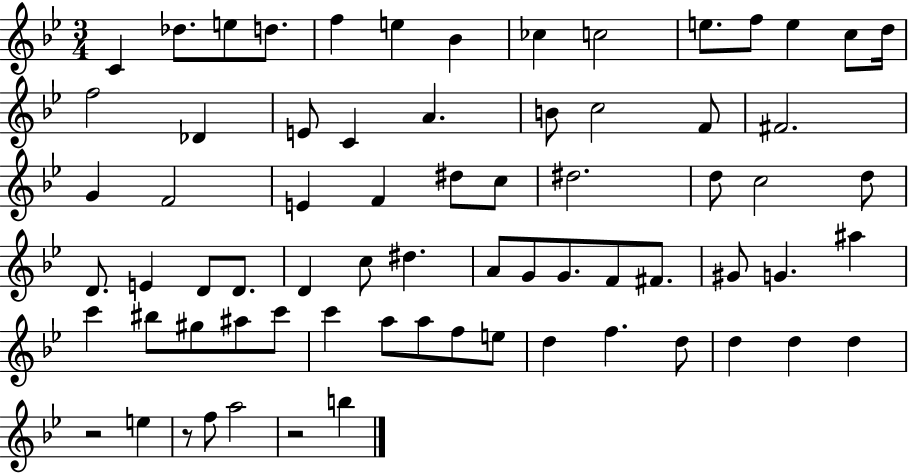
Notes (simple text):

C4/q Db5/e. E5/e D5/e. F5/q E5/q Bb4/q Cb5/q C5/h E5/e. F5/e E5/q C5/e D5/s F5/h Db4/q E4/e C4/q A4/q. B4/e C5/h F4/e F#4/h. G4/q F4/h E4/q F4/q D#5/e C5/e D#5/h. D5/e C5/h D5/e D4/e. E4/q D4/e D4/e. D4/q C5/e D#5/q. A4/e G4/e G4/e. F4/e F#4/e. G#4/e G4/q. A#5/q C6/q B#5/e G#5/e A#5/e C6/e C6/q A5/e A5/e F5/e E5/e D5/q F5/q. D5/e D5/q D5/q D5/q R/h E5/q R/e F5/e A5/h R/h B5/q